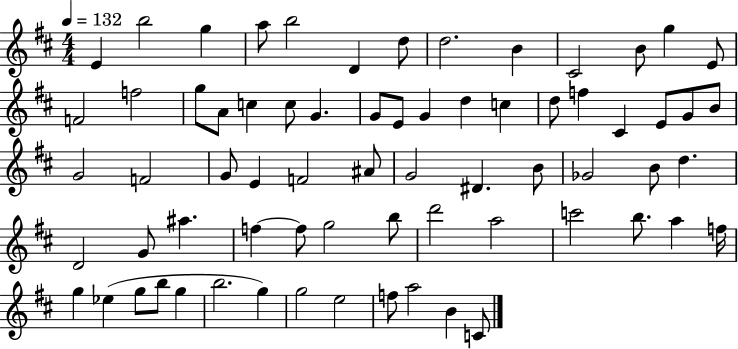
X:1
T:
M:4/4
L:1/8
Q:1/4=132
K:D
E2 b4 g2 | a b4 D2 d | d6 B2 | C4 B g2 E |
=F4 =f4 | g A =c2 =c G3 | G E G2 d2 =c2 | d =f2 C2 E G B |
G4 =F4 | G E2 =F4 ^A | G4 ^D3 B | _G4 B d3 |
D4 G ^a3 | =f2- =f g4 b | d'4 a4 | =c'4 b3/2 a2 =f/2 |
g2 (_e2 g b g2 | b6 g2) | g4 e4 | =f a4 B2 =C |]